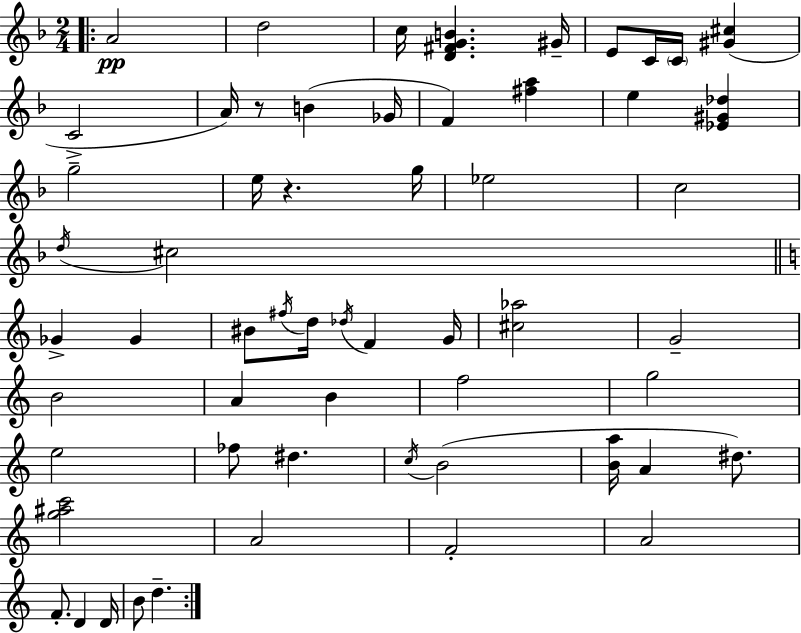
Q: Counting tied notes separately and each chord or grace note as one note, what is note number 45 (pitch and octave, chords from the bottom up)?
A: [B4,A5]